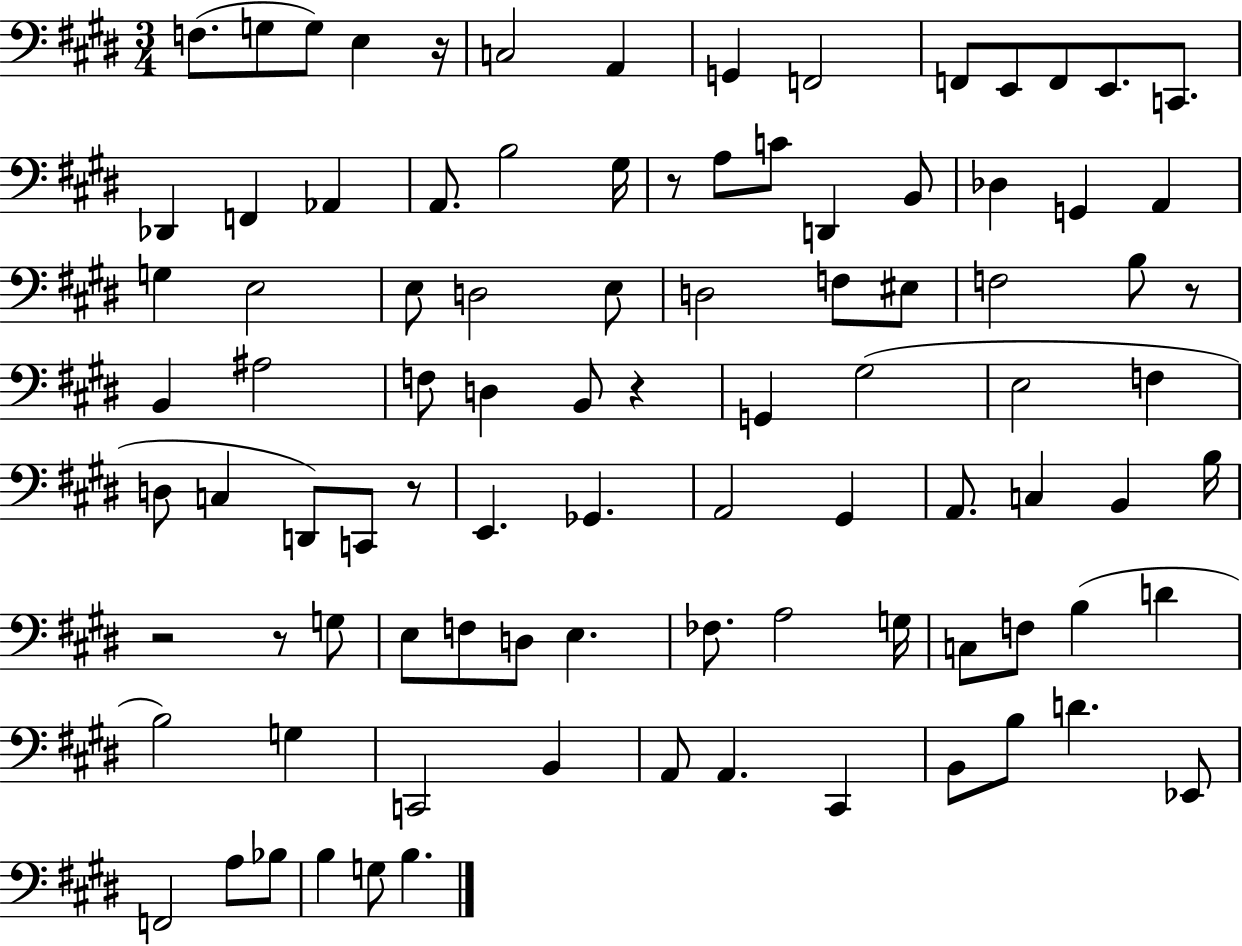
{
  \clef bass
  \numericTimeSignature
  \time 3/4
  \key e \major
  f8.( g8 g8) e4 r16 | c2 a,4 | g,4 f,2 | f,8 e,8 f,8 e,8. c,8. | \break des,4 f,4 aes,4 | a,8. b2 gis16 | r8 a8 c'8 d,4 b,8 | des4 g,4 a,4 | \break g4 e2 | e8 d2 e8 | d2 f8 eis8 | f2 b8 r8 | \break b,4 ais2 | f8 d4 b,8 r4 | g,4 gis2( | e2 f4 | \break d8 c4 d,8) c,8 r8 | e,4. ges,4. | a,2 gis,4 | a,8. c4 b,4 b16 | \break r2 r8 g8 | e8 f8 d8 e4. | fes8. a2 g16 | c8 f8 b4( d'4 | \break b2) g4 | c,2 b,4 | a,8 a,4. cis,4 | b,8 b8 d'4. ees,8 | \break f,2 a8 bes8 | b4 g8 b4. | \bar "|."
}